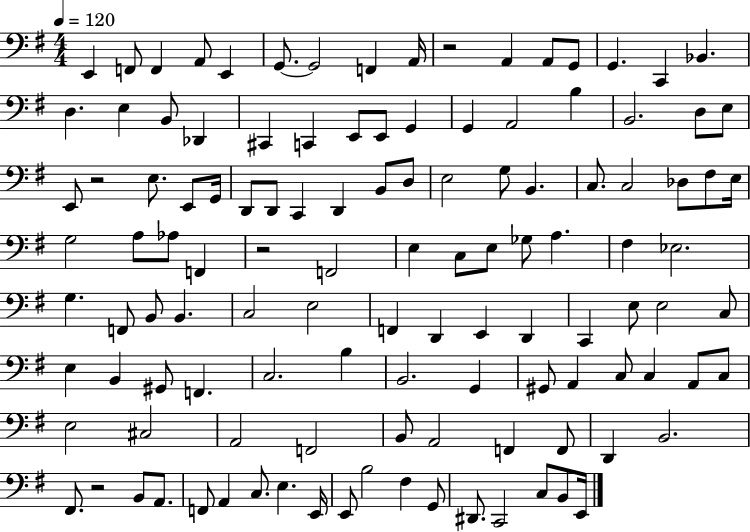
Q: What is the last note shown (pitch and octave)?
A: E2